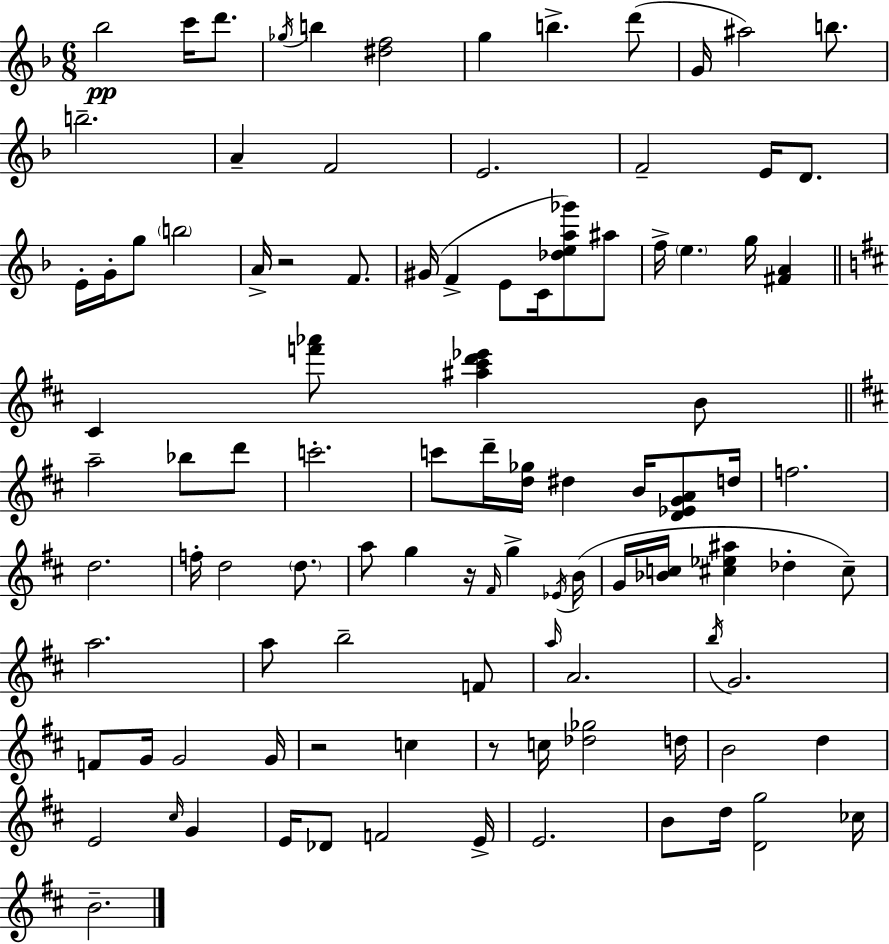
{
  \clef treble
  \numericTimeSignature
  \time 6/8
  \key f \major
  bes''2\pp c'''16 d'''8. | \acciaccatura { ges''16 } b''4 <dis'' f''>2 | g''4 b''4.-> d'''8( | g'16 ais''2) b''8. | \break b''2.-- | a'4-- f'2 | e'2. | f'2-- e'16 d'8. | \break e'16-. g'16-. g''8 \parenthesize b''2 | a'16-> r2 f'8. | gis'16( f'4-> e'8 c'16 <des'' e'' a'' ges'''>8) ais''8 | f''16-> \parenthesize e''4. g''16 <fis' a'>4 | \break \bar "||" \break \key d \major cis'4 <f''' aes'''>8 <ais'' cis''' d''' ees'''>4 b'8 | \bar "||" \break \key b \minor a''2-- bes''8 d'''8 | c'''2.-. | c'''8 d'''16-- <d'' ges''>16 dis''4 b'16 <d' ees' g' a'>8 d''16 | f''2. | \break d''2. | f''16-. d''2 \parenthesize d''8. | a''8 g''4 r16 \grace { fis'16 } g''4-> \acciaccatura { ees'16 } b'16( | g'16 <bes' c''>16 <cis'' ees'' ais''>4 des''4-. cis''8--) | \break a''2. | a''8 b''2-- f'8 | \grace { a''16 } a'2. | \acciaccatura { b''16 } g'2. | \break f'8 g'16 g'2 g'16 | r2 c''4 | r8 c''16 <des'' ges''>2 d''16 | b'2 d''4 | \break e'2 \grace { cis''16 } g'4 | e'16 des'8 f'2 e'16-> | e'2. | b'8 d''16 <d' g''>2 ces''16 | \break b'2.-- | \bar "|."
}